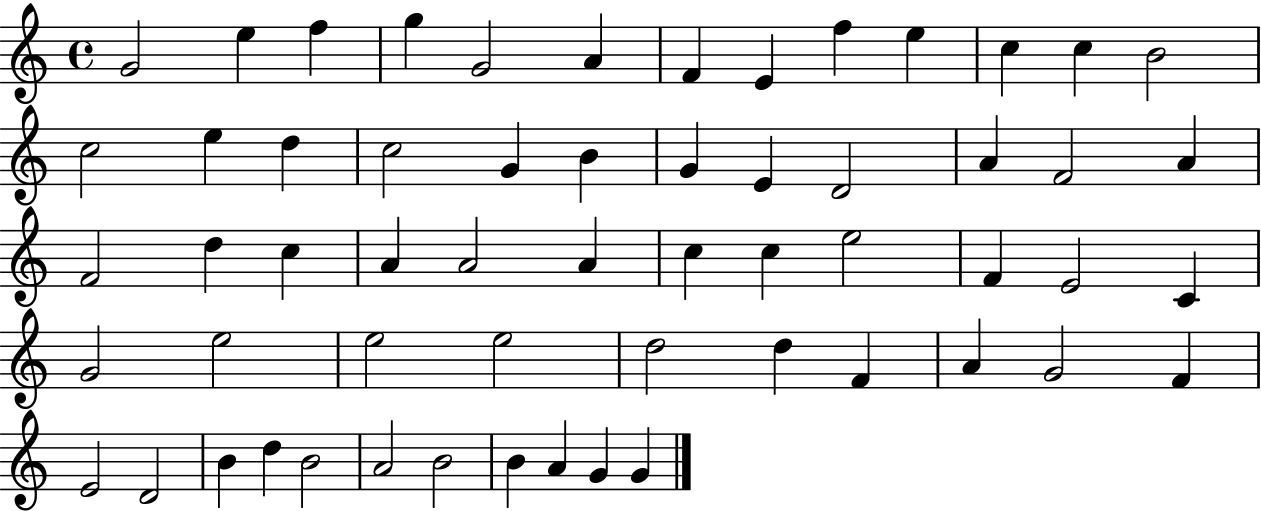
X:1
T:
M:C
L:1/8
K:C
G4 e2 f2 | g2 G4 A2 | F2 E2 f2 e2 | c2 c2 B4 |
c4 e2 d2 | c4 G2 B2 | G2 E2 D4 | A2 F4 A2 |
F4 d2 c2 | A2 A4 A2 | c2 c2 e4 | F2 E4 C2 |
G4 e4 | e4 e4 | d4 d2 F2 | A2 G4 F2 |
E4 D4 | B2 d2 B4 | A4 B4 | B2 A2 G2 G2 |]